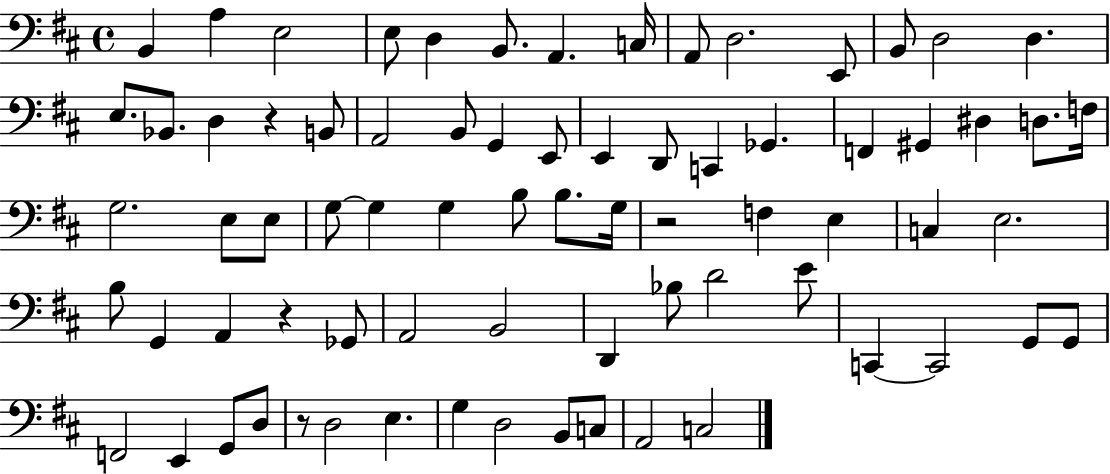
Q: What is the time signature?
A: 4/4